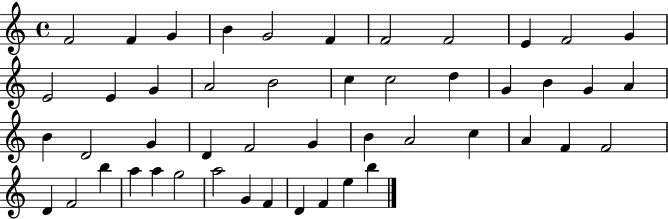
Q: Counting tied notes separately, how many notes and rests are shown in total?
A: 48